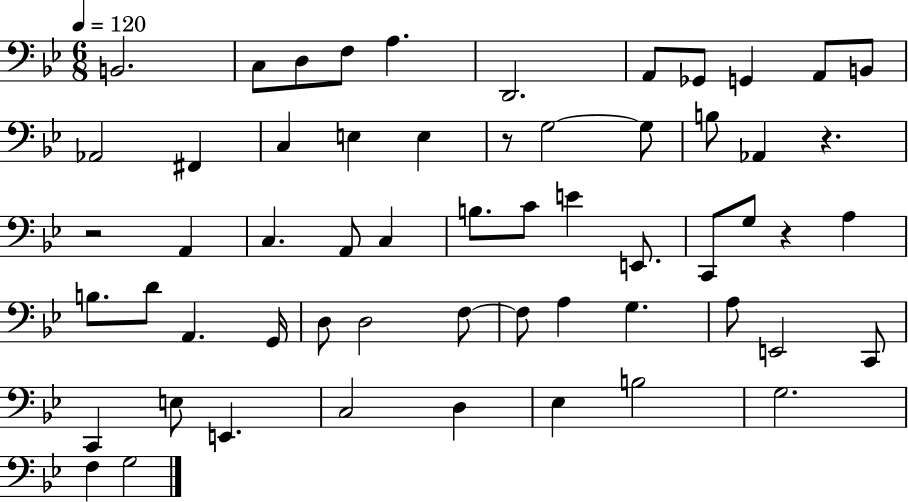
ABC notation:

X:1
T:
M:6/8
L:1/8
Q:1/4=120
K:Bb clef=bass
=B,,6 | C, D, F, A,3 | D,,6 | A,, _G,, =G,,2 A,, =B,, |
_A,,4 ^F,,2 | C,2 =E,2 =E,2 | z G,4- G, | =B, _A,,2 z3 |
z4 A,,2 | C,3 A,, C,2 | =B,3/2 C =E2 =E,,3/2 | C,, G, z2 A,2 |
=B,3/2 D A,,3 G,,/2 | D, D,4 F,- | F, A,2 G,3 | A, =E,,4 C,, |
C,,2 =E, =E,,3 | C,4 D,2 | E,2 =B,4 | G,6 |
F,2 G,4 |]